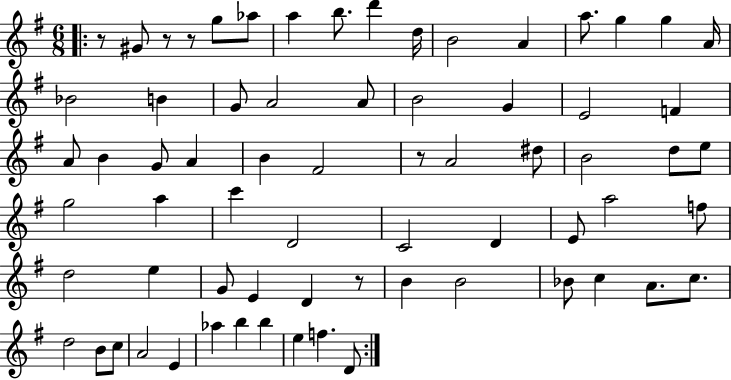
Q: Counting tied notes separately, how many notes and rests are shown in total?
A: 69